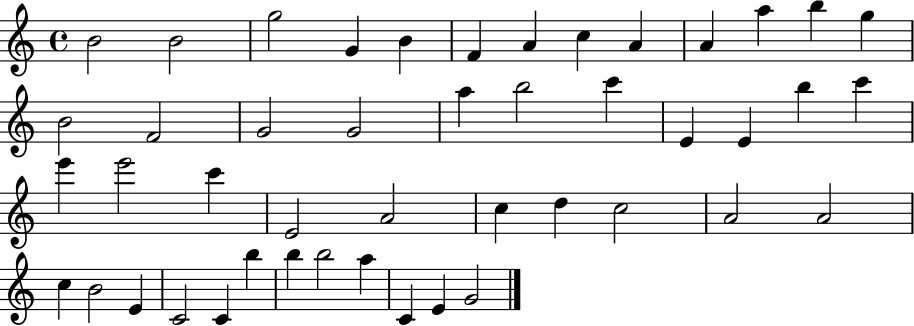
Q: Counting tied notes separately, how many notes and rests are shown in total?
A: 46